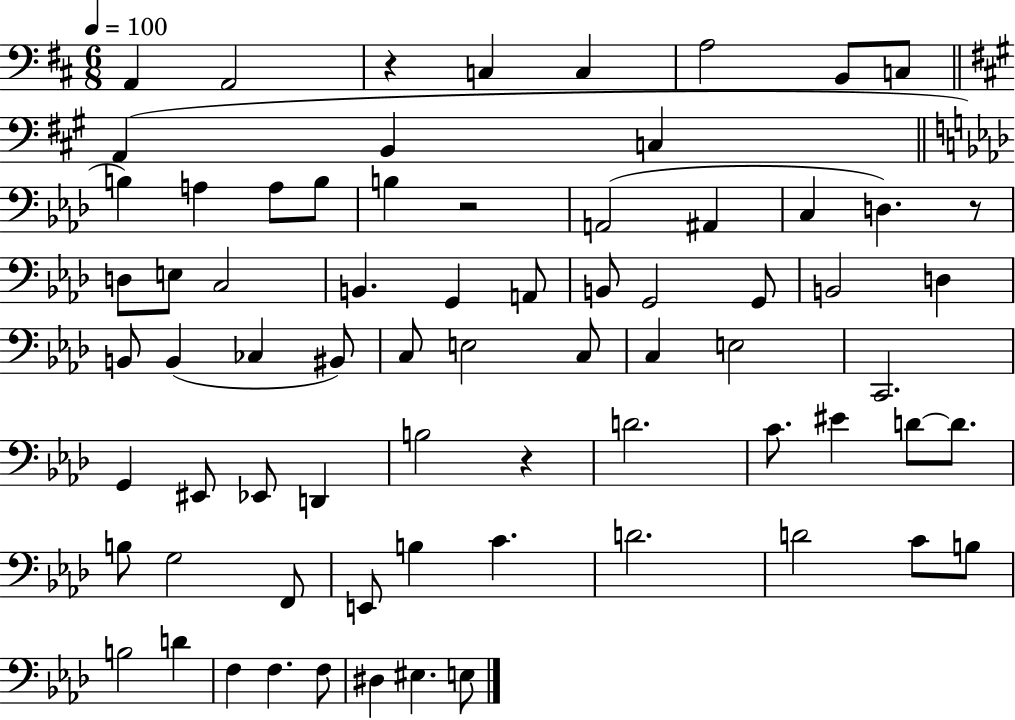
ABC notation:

X:1
T:
M:6/8
L:1/8
Q:1/4=100
K:D clef=bass
A,,2 A,,4 | z2 =C,2 =C,2 | A,4 B,, =C, ||
K:A clef=bass
(A,,2 B,,2 =C,2 ||
K:Ab clef=bass
=B,2) =A,2 =A, =B, | =B,2 z4 | (=A,,4 ^A,,2 | C,2 =D,3) z |
=D, =E, C,4 | =B,,3 G,,2 =A,, | =B,, G,,4 G,, | =B,,4 =D,2 |
=B,, (=B,,2 _C,2 ^B,,) | C, =E,4 C, | C,2 =E,4 | C,,6 |
G,,2 ^E,, _E,, =D,,2 | =B,4 z2 | =D6 | C3/2 ^E2 =D- =D3/2 |
=B, G,4 F,, | =E,, =B,2 C3 | =D6 | =D4 C =B, |
=B,4 =D2 | F,2 F,3 F, | ^D,2 ^E,3 =E, |]